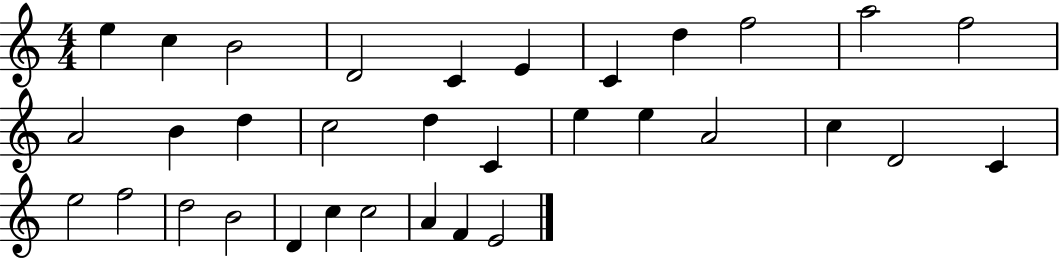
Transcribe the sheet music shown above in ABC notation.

X:1
T:
M:4/4
L:1/8
K:C
e2 c2 B4 | D4 C2 E2 | C2 d2 f4 | a4 f4 |
A4 B2 d2 | c4 d2 C2 | e2 e2 A4 | c2 D4 C2 |
e4 f4 | d4 B4 | D2 c2 c4 | A2 F2 E4 |]